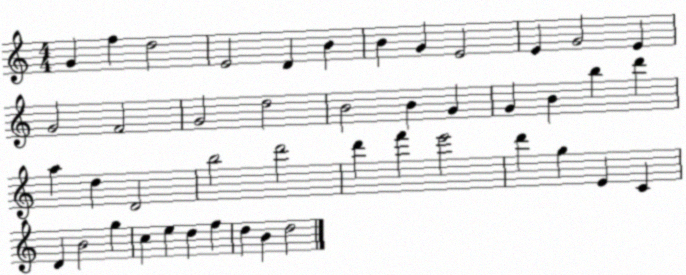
X:1
T:
M:4/4
L:1/8
K:C
G2 f2 d4 | E4 D2 B2 | B2 G2 E4 | E2 G4 E2 |
G4 F4 | G4 d4 | B4 B2 G2 | G2 B2 b2 d'2 |
a2 d2 D4 | b4 d'4 | d'2 f'2 e'4 | d'2 g2 E2 C2 |
D2 B4 g2 | c2 e2 d2 f2 | d2 B2 d4 |]